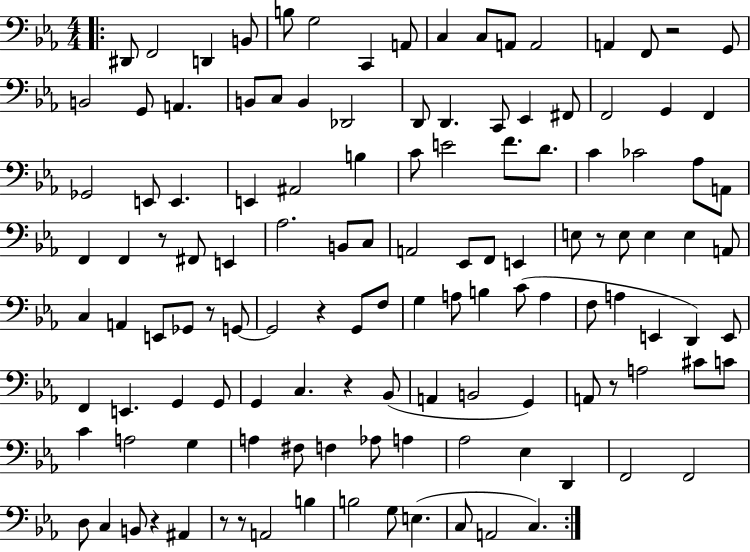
{
  \clef bass
  \numericTimeSignature
  \time 4/4
  \key ees \major
  \repeat volta 2 { \bar ".|:" dis,8 f,2 d,4 b,8 | b8 g2 c,4 a,8 | c4 c8 a,8 a,2 | a,4 f,8 r2 g,8 | \break b,2 g,8 a,4. | b,8 c8 b,4 des,2 | d,8 d,4. c,8 ees,4 fis,8 | f,2 g,4 f,4 | \break ges,2 e,8 e,4. | e,4 ais,2 b4 | c'8 e'2 f'8. d'8. | c'4 ces'2 aes8 a,8 | \break f,4 f,4 r8 fis,8 e,4 | aes2. b,8 c8 | a,2 ees,8 f,8 e,4 | e8 r8 e8 e4 e4 a,8 | \break c4 a,4 e,8 ges,8 r8 g,8~ | g,2 r4 g,8 f8 | g4 a8 b4 c'8( a4 | f8 a4 e,4 d,4) e,8 | \break f,4 e,4. g,4 g,8 | g,4 c4. r4 bes,8( | a,4 b,2 g,4) | a,8 r8 a2 cis'8 c'8 | \break c'4 a2 g4 | a4 fis8 f4 aes8 a4 | aes2 ees4 d,4 | f,2 f,2 | \break d8 c4 b,8 r4 ais,4 | r8 r8 a,2 b4 | b2 g8 e4.( | c8 a,2 c4.) | \break }
}